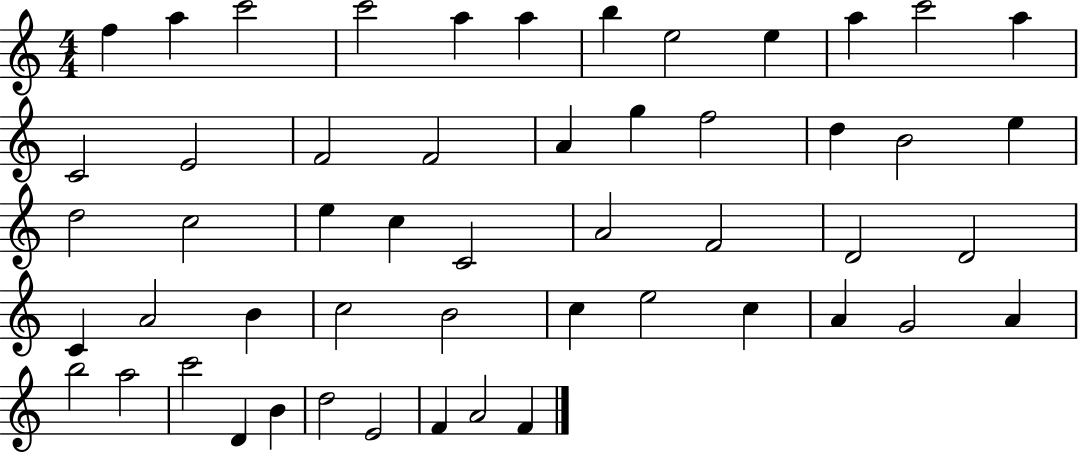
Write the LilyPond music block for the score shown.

{
  \clef treble
  \numericTimeSignature
  \time 4/4
  \key c \major
  f''4 a''4 c'''2 | c'''2 a''4 a''4 | b''4 e''2 e''4 | a''4 c'''2 a''4 | \break c'2 e'2 | f'2 f'2 | a'4 g''4 f''2 | d''4 b'2 e''4 | \break d''2 c''2 | e''4 c''4 c'2 | a'2 f'2 | d'2 d'2 | \break c'4 a'2 b'4 | c''2 b'2 | c''4 e''2 c''4 | a'4 g'2 a'4 | \break b''2 a''2 | c'''2 d'4 b'4 | d''2 e'2 | f'4 a'2 f'4 | \break \bar "|."
}